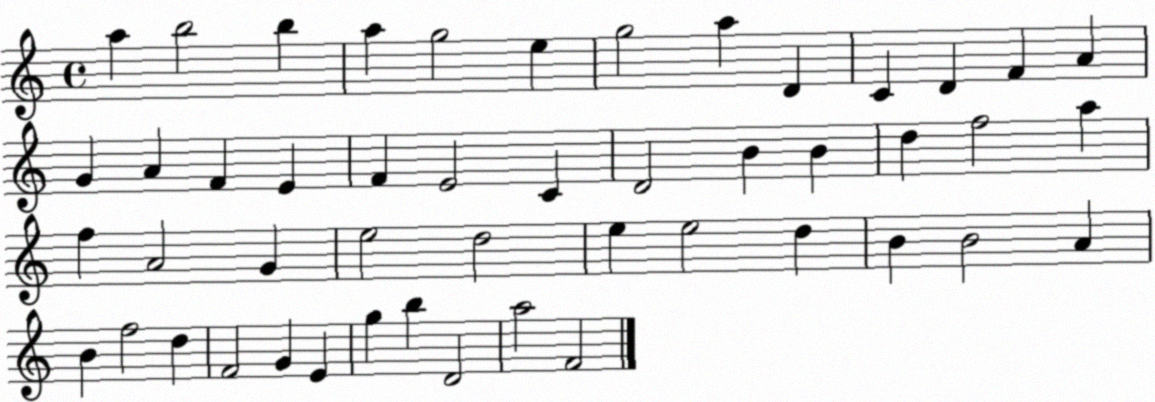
X:1
T:
M:C
L:1/8
K:C
a2 b4 b2 | a2 g4 e2 | g4 a2 D2 | C2 D2 F2 A2 |
G2 A2 F2 E2 | F2 E4 C2 | D4 B2 B2 | d2 f4 a2 |
f2 A4 G2 | e4 d4 | e2 e4 d2 | B2 B4 A2 |
B2 f4 d2 | F4 G2 E2 | g2 b2 D4 | a4 F4 |]